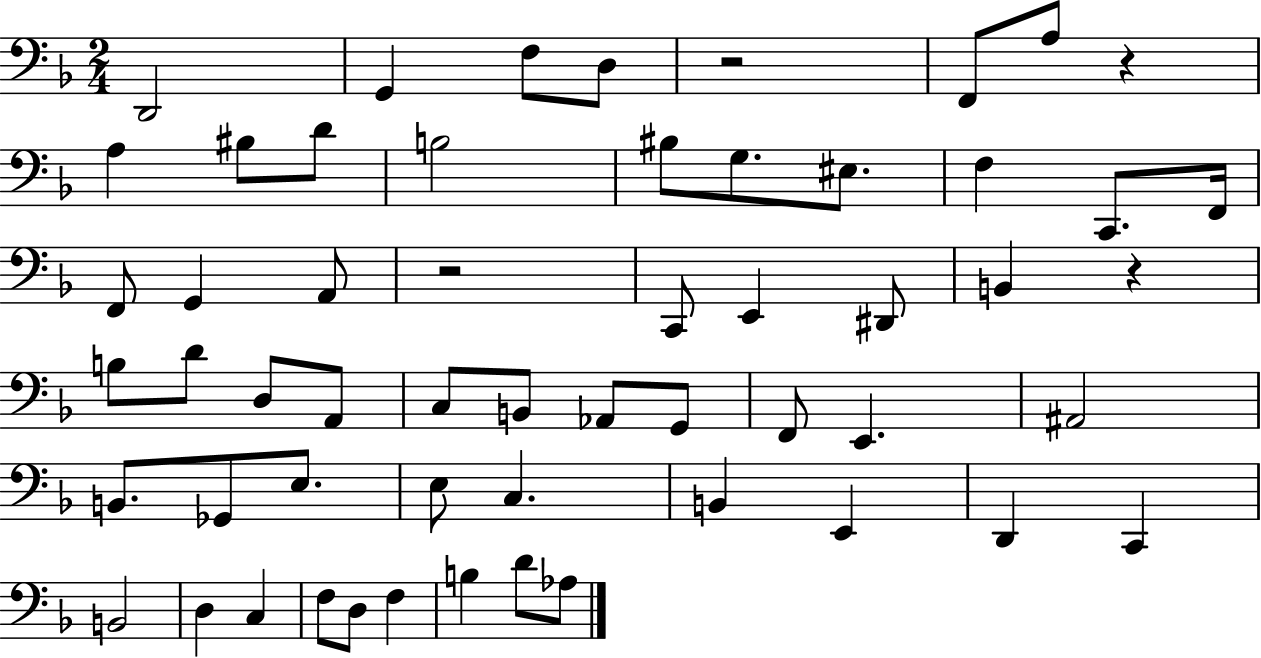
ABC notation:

X:1
T:
M:2/4
L:1/8
K:F clef=bass
D,,4 | G,,2 F, D, | z4 | F,, A, z2 |
A,2 ^B, D | =B,4 | ^B, G,3/2 ^E,3/2 | F,2 C,,3/2 F,,/2 |
F,, G,,2 A,, | z4 | C,, E,,2 ^D,, | =B,,2 z2 |
=B, D D, A,, | C, =B,, _A,, G,, | F,, E,,3 | ^A,,4 |
=B,,3/2 _G,, E,3/2 | E, C,3 | =B,,2 E,,2 | D,,2 C,,2 |
=B,,4 | D,2 C,2 | F, D, F,2 | =B,2 D _A, |]